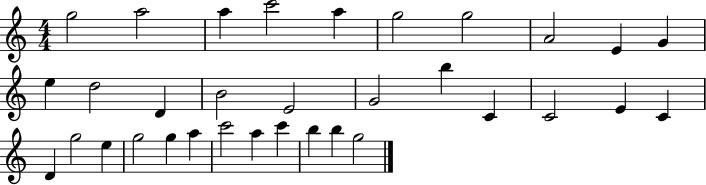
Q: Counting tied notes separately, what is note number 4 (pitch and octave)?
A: C6